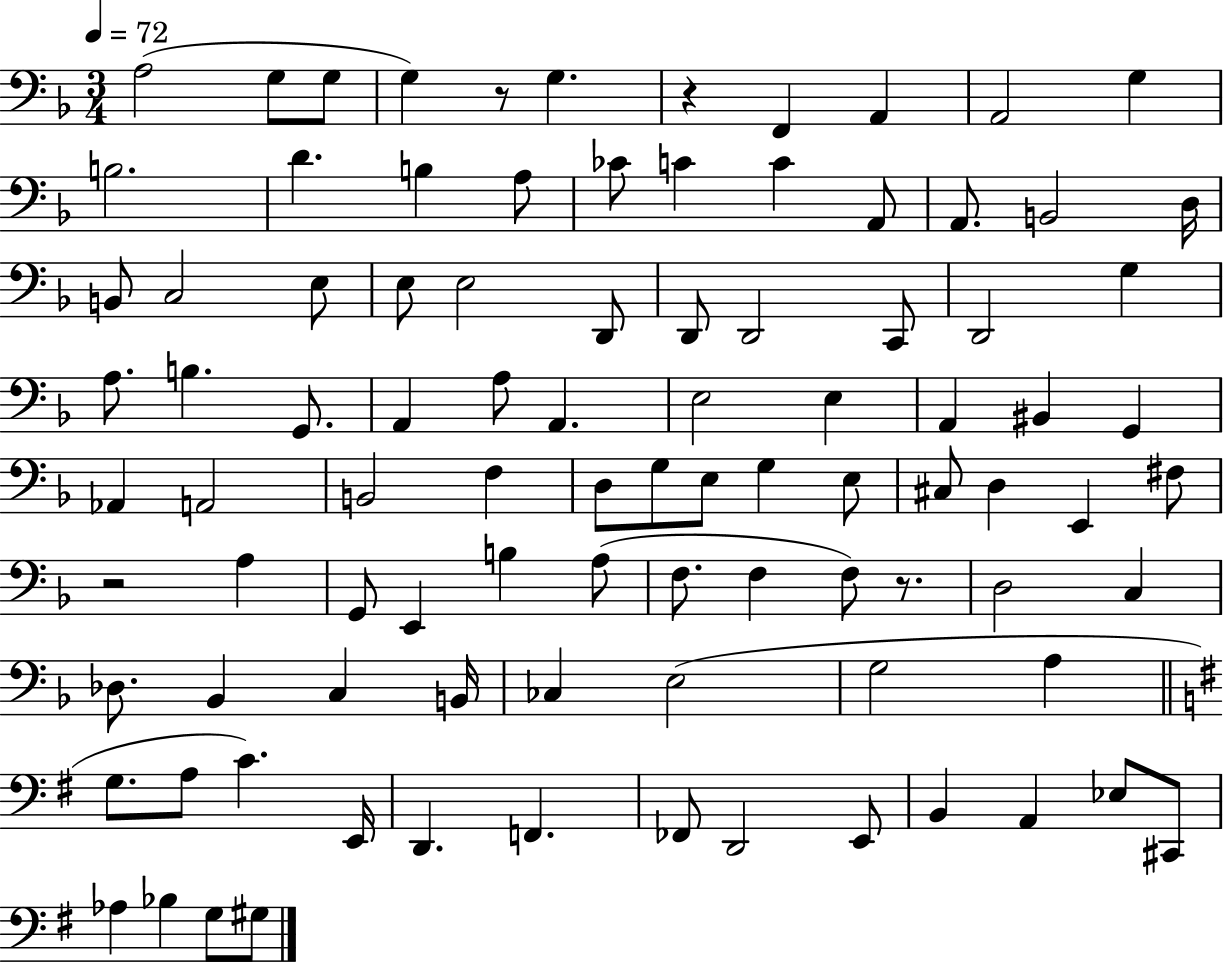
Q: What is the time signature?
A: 3/4